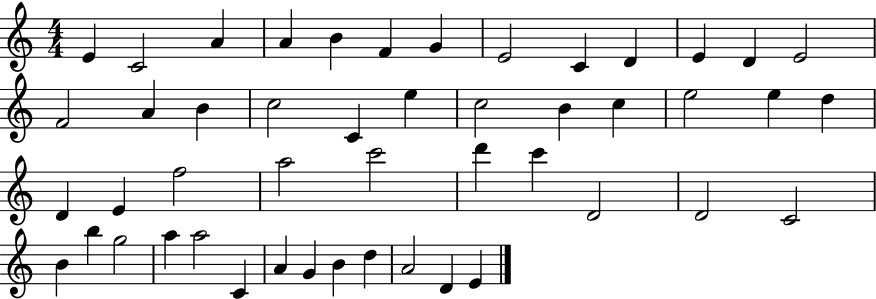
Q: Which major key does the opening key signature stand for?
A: C major